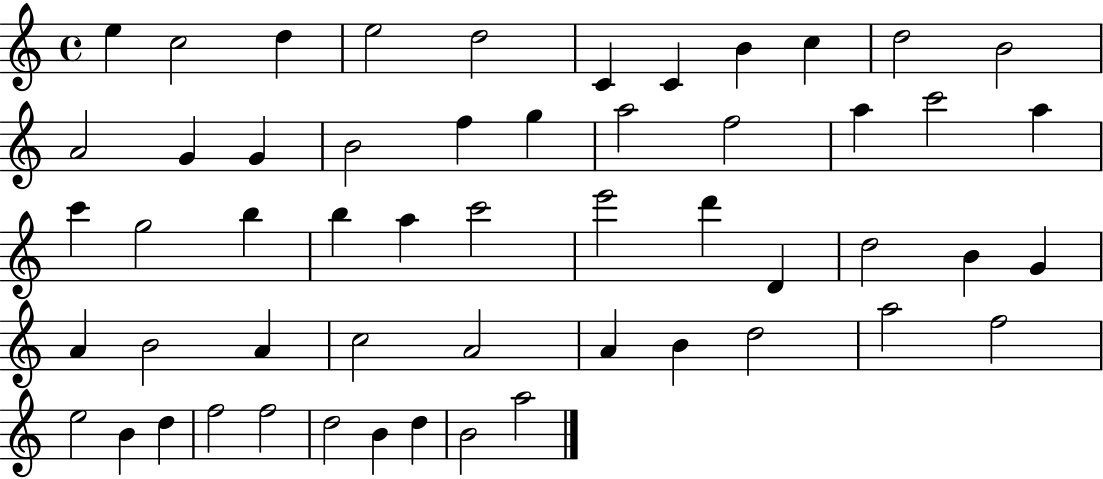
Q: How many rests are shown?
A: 0